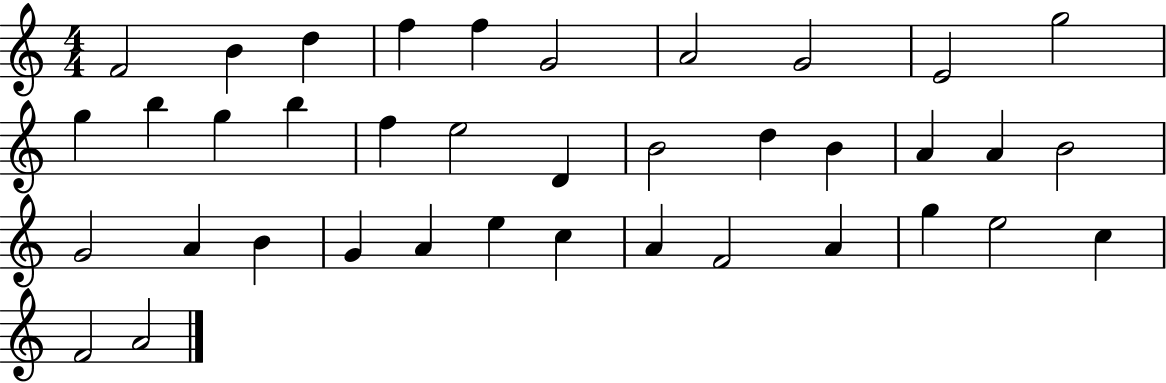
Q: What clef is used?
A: treble